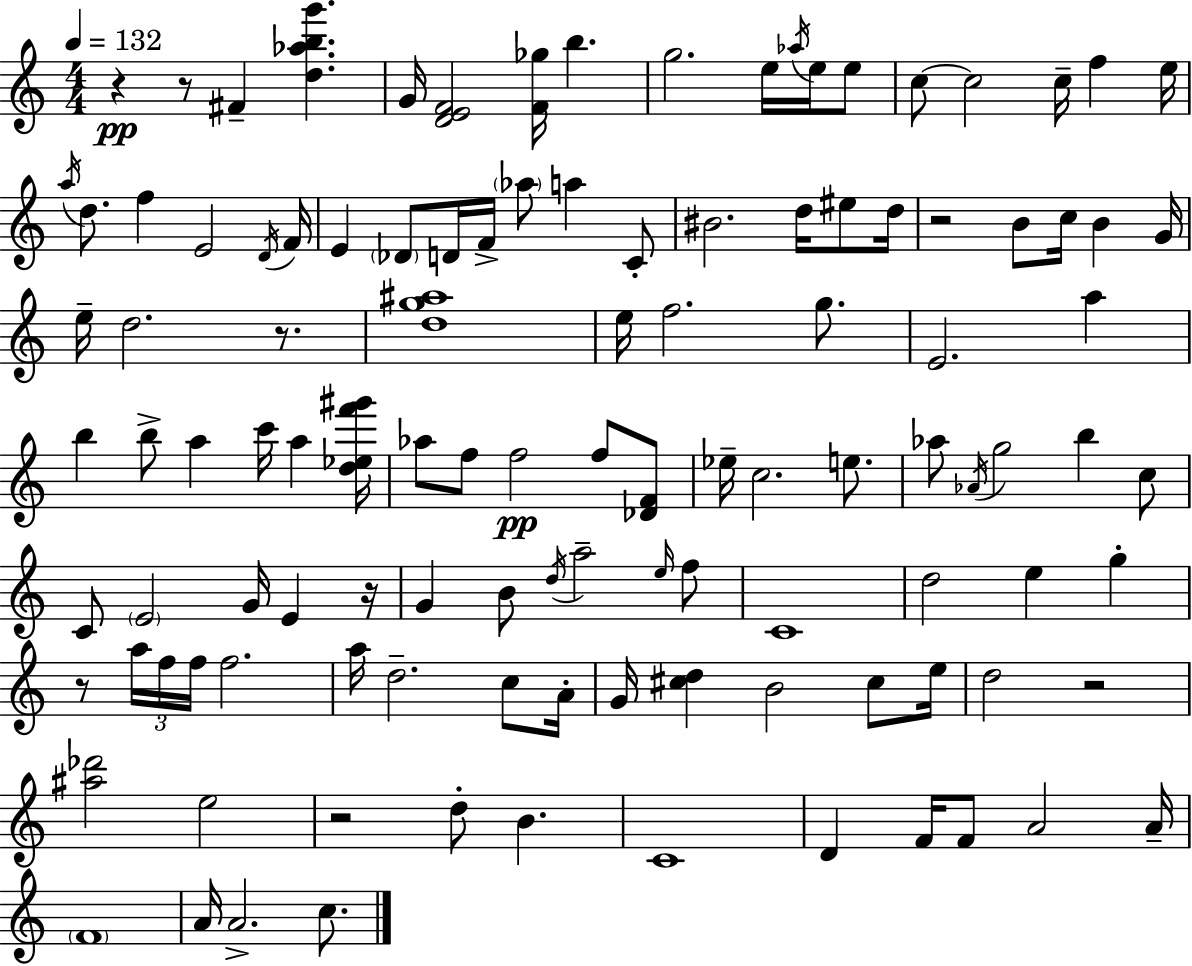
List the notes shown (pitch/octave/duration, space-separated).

R/q R/e F#4/q [D5,Ab5,B5,G6]/q. G4/s [D4,E4,F4]/h [F4,Gb5]/s B5/q. G5/h. E5/s {Ab5/s} E5/s E5/e C5/e C5/h C5/s F5/q E5/s {A5/s} D5/e. F5/q E4/h {D4/s} F4/s E4/q Db4/e D4/s F4/s Ab5/e A5/q C4/e B#4/h. D5/s E#5/e D5/s R/h B4/e C5/s B4/q G4/s E5/s D5/h. R/e. [D5,G5,A#5]/w E5/s F5/h. G5/e. E4/h. A5/q B5/q B5/e A5/q C6/s A5/q [D5,Eb5,F6,G#6]/s Ab5/e F5/e F5/h F5/e [Db4,F4]/e Eb5/s C5/h. E5/e. Ab5/e {Ab4/s} G5/h B5/q C5/e C4/e E4/h G4/s E4/q R/s G4/q B4/e {D5/s} A5/h {E5/s} F5/e C4/w D5/h E5/q G5/q R/e 3(A5/s F5/s F5/s) F5/h. A5/s D5/h. C5/e A4/s G4/s [C#5,D5]/q B4/h C#5/e E5/s D5/h R/h [A#5,Db6]/h E5/h R/h D5/e B4/q. C4/w D4/q F4/s F4/e A4/h A4/s F4/w A4/s A4/h. C5/e.